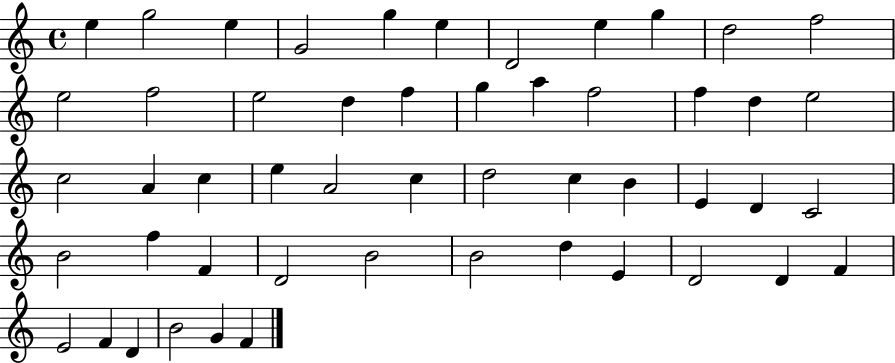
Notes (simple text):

E5/q G5/h E5/q G4/h G5/q E5/q D4/h E5/q G5/q D5/h F5/h E5/h F5/h E5/h D5/q F5/q G5/q A5/q F5/h F5/q D5/q E5/h C5/h A4/q C5/q E5/q A4/h C5/q D5/h C5/q B4/q E4/q D4/q C4/h B4/h F5/q F4/q D4/h B4/h B4/h D5/q E4/q D4/h D4/q F4/q E4/h F4/q D4/q B4/h G4/q F4/q